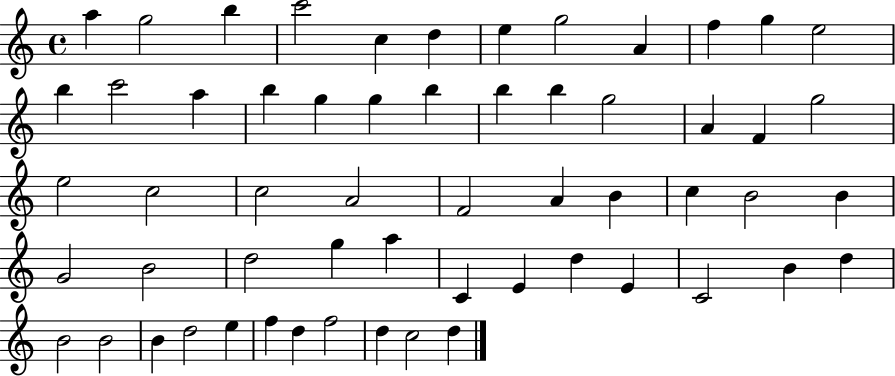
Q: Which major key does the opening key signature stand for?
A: C major